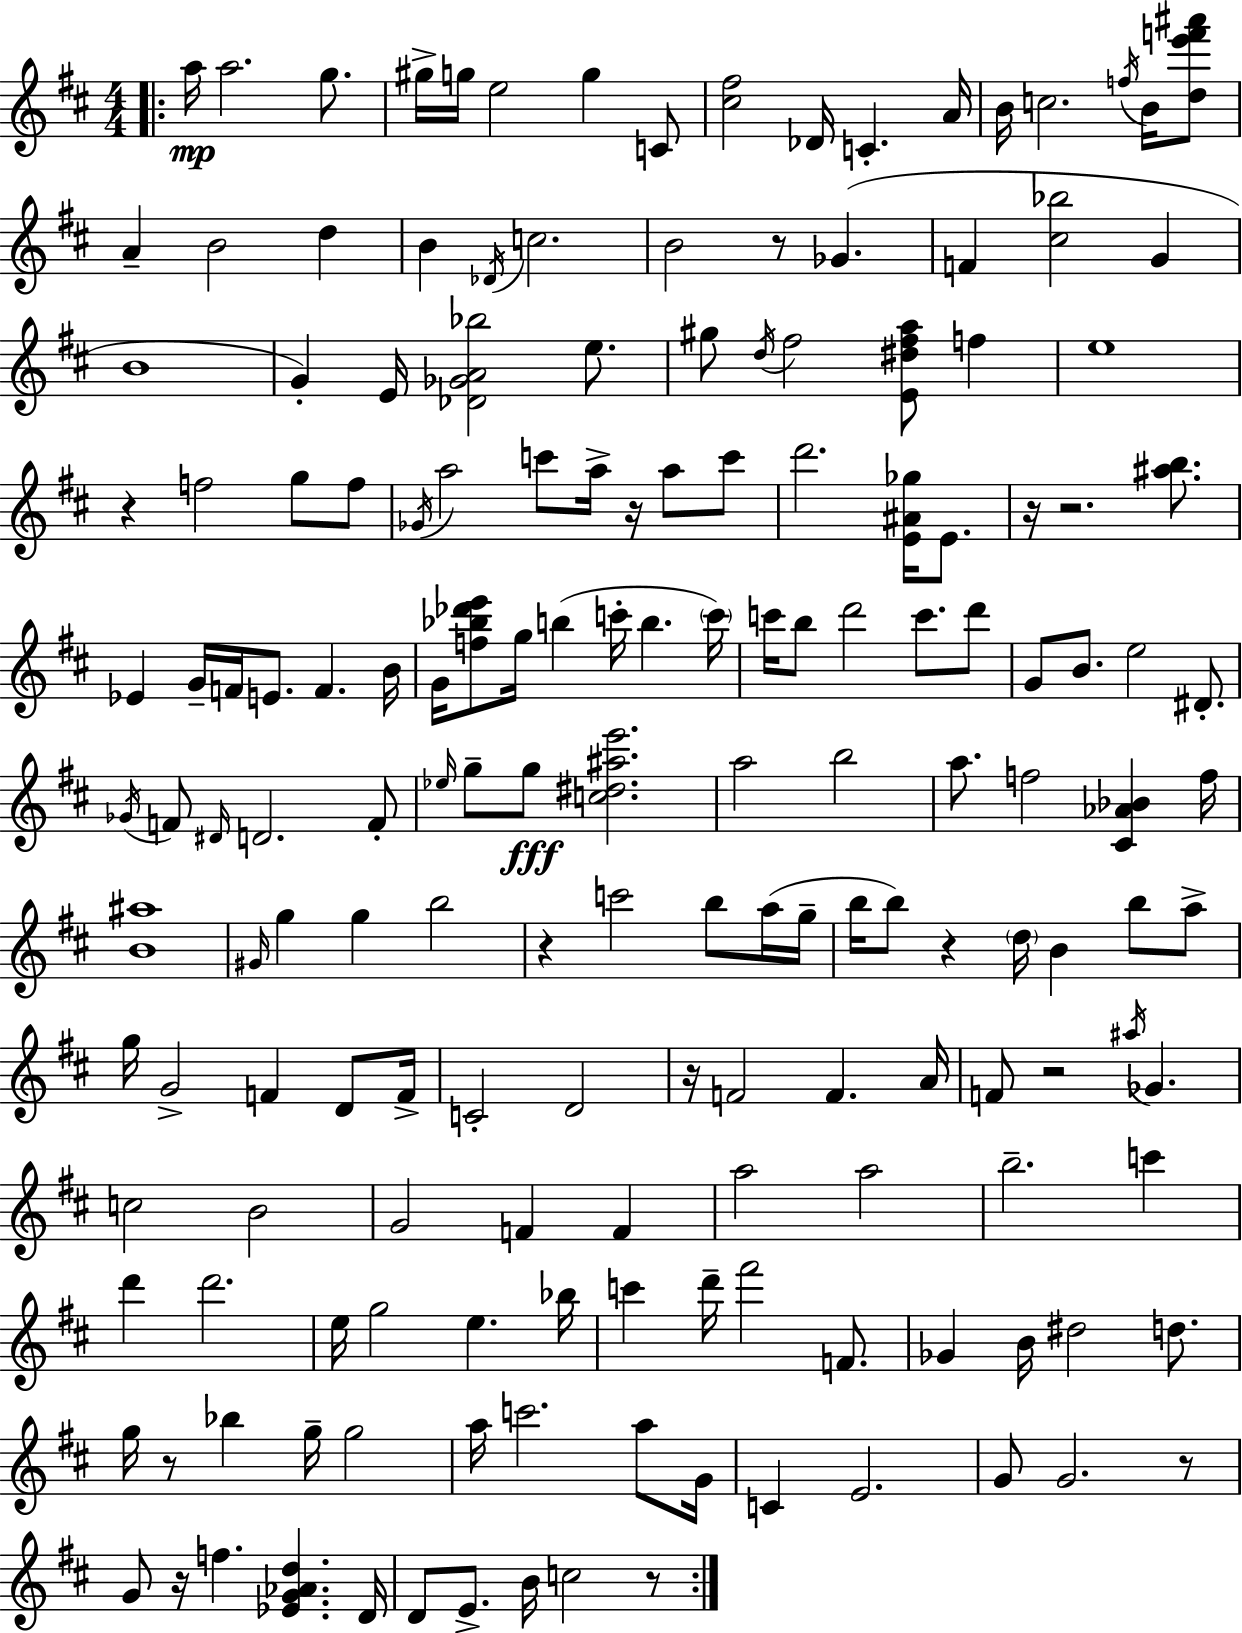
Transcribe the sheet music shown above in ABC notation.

X:1
T:
M:4/4
L:1/8
K:D
|: !mp!a/2 a6 g3/2 | !accent!^g/2 =g/2 e4 =g2 =C | [cf]4 _D/2 .=C3 A/2 | B/2 =c6 {/=f/2} B/2 [de'=f'^a'] |
!tenuto!A2 B4 d2 | B2 {/_D/2} =c6 | B4 z (_G3 | =F2 [c_b]4 G2 |
B8 | .G2) E/2 [_D_GA_b]4 e3/2 | ^g {/d/2} f4 [E^dfa] =f2 | e8 |
z2 =f4 g =f | {/_G/2} a4 =c' !accent!a/2 z/2 a =c' | d'6 [E^A_g]/2 E3/2 | z/2 z6 [^ab]3/2 |
_E2 !tenuto!G/2 =F/2 =E3/2 =F3 B/2 | G/2 [=f_b_d'e'] g/2 (=b2 .=c'/2 =b3 =c'/2) | =c'/2 b d'4 =c'3/2 d' | G B3/2 e4 .^D3/2 |
{/_G/2} =F {^D/2} =D6 .=F | {_e/2} !tenuto!g !fff!g [=c^d^a=e']6 | a4 b4 | a3/2 =f4 [C_A_B]2 =f/2 |
[B^a]8 | {^G/2} =g2 =g2 b4 | z2 =c'4 b (a/2 !tenuto!g/2 | b/2 b) z2 d/2 B2 b !accent!a |
g/2 !accent!G4 =F2 D !accent!=F/2 | .=C4 D4 | z/2 =F4 =F3 A/2 | =F z4 {/^a/2} _G3 |
=c4 B4 | G4 =F2 =F2 | a4 a4 | !tenuto!b6 =c'2 |
d'2 d'6 | e/2 g4 e3 _b/2 | =c'2 !tenuto!d'/2 f'4 =F3/2 | _G2 B/2 ^d4 =d3/2 |
g/2 z _b2 !tenuto!g/2 g4 | a/2 =c'6 a G/2 | =C2 E6 | G G6 z |
G z/2 =f3 [_EG_Ad]3 D/2 | D !accent!E3/2 B/2 =c4 z :|